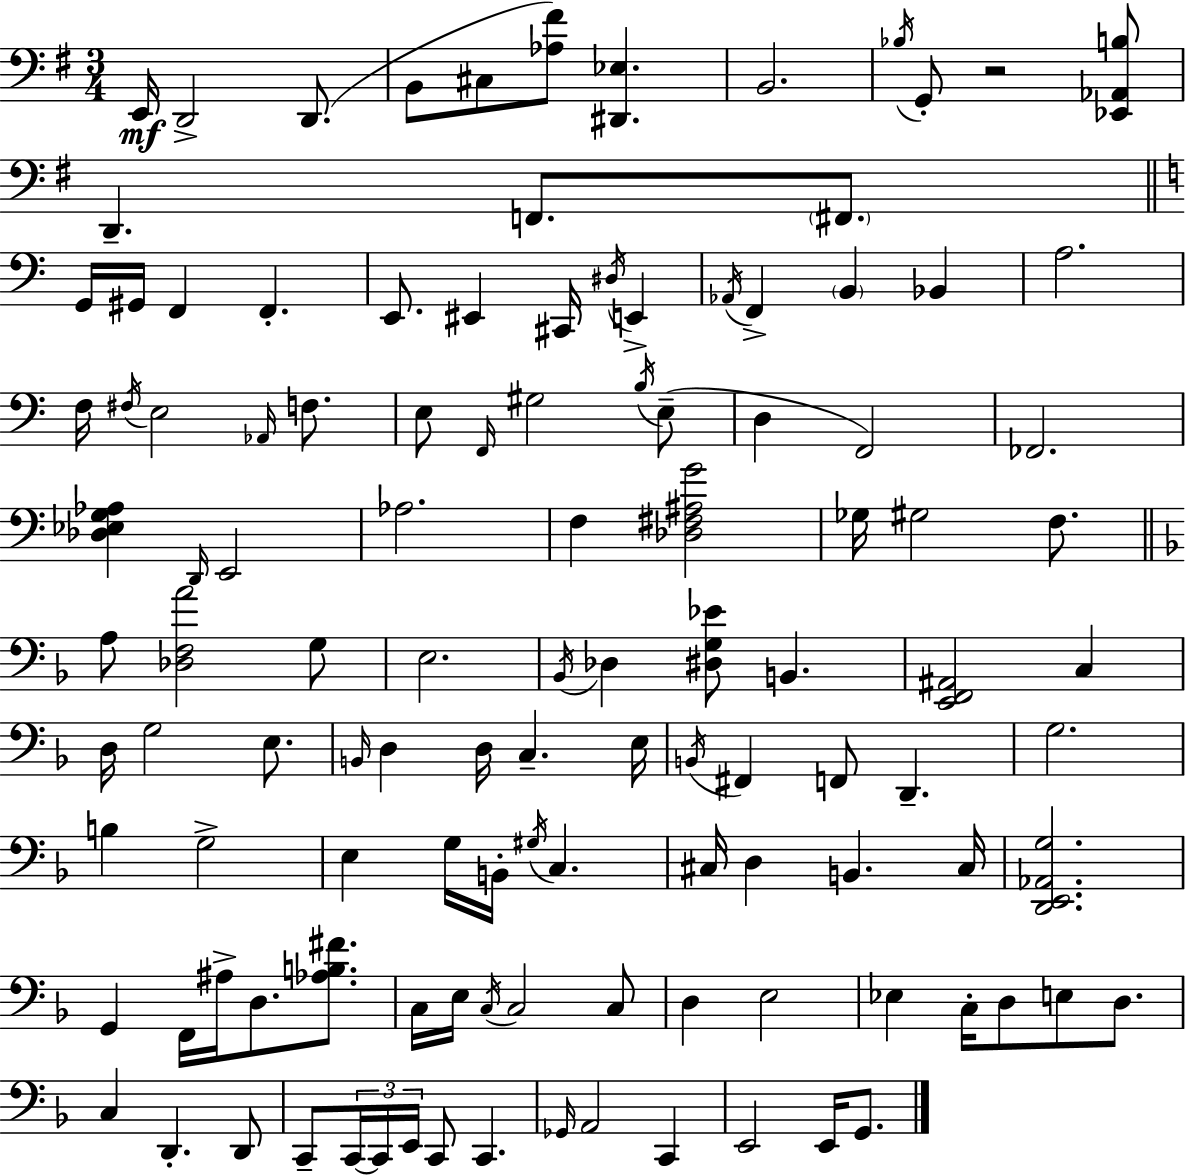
E2/s D2/h D2/e. B2/e C#3/e [Ab3,F#4]/e [D#2,Eb3]/q. B2/h. {Bb3/s} G2/e R/h [Eb2,Ab2,B3]/e D2/q. F2/e. F#2/e. G2/s G#2/s F2/q F2/q. E2/e. E#2/q C#2/s {D#3/s} E2/q {Ab2/s} F2/q B2/q Bb2/q A3/h. F3/s {F#3/s} E3/h {Ab2/s} F3/e. E3/e {F2/s} G#3/h {B3/s} E3/e D3/q F2/h Fb2/h. [Db3,Eb3,G3,Ab3]/q {D2/s} E2/h Ab3/h. F3/q [Db3,F#3,A#3,G4]/h Gb3/s G#3/h F3/e. A3/e [Db3,F3,A4]/h G3/e E3/h. {Bb2/s} Db3/q [D#3,G3,Eb4]/e B2/q. [E2,F2,A#2]/h C3/q D3/s G3/h E3/e. {B2/s} D3/q D3/s C3/q. E3/s {B2/s} F#2/q F2/e D2/q. G3/h. B3/q G3/h E3/q G3/s B2/s {G#3/s} C3/q. C#3/s D3/q B2/q. C#3/s [D2,E2,Ab2,G3]/h. G2/q F2/s A#3/s D3/e. [Ab3,B3,F#4]/e. C3/s E3/s {C3/s} C3/h C3/e D3/q E3/h Eb3/q C3/s D3/e E3/e D3/e. C3/q D2/q. D2/e C2/e 3(C2/s C2/s E2/s) C2/e C2/q. {Gb2/s} A2/h C2/q E2/h E2/s G2/e.